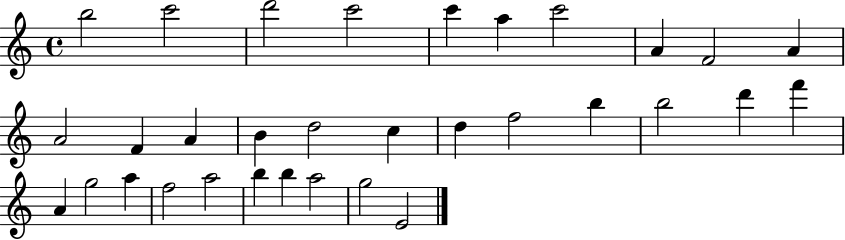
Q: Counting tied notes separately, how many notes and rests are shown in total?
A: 32